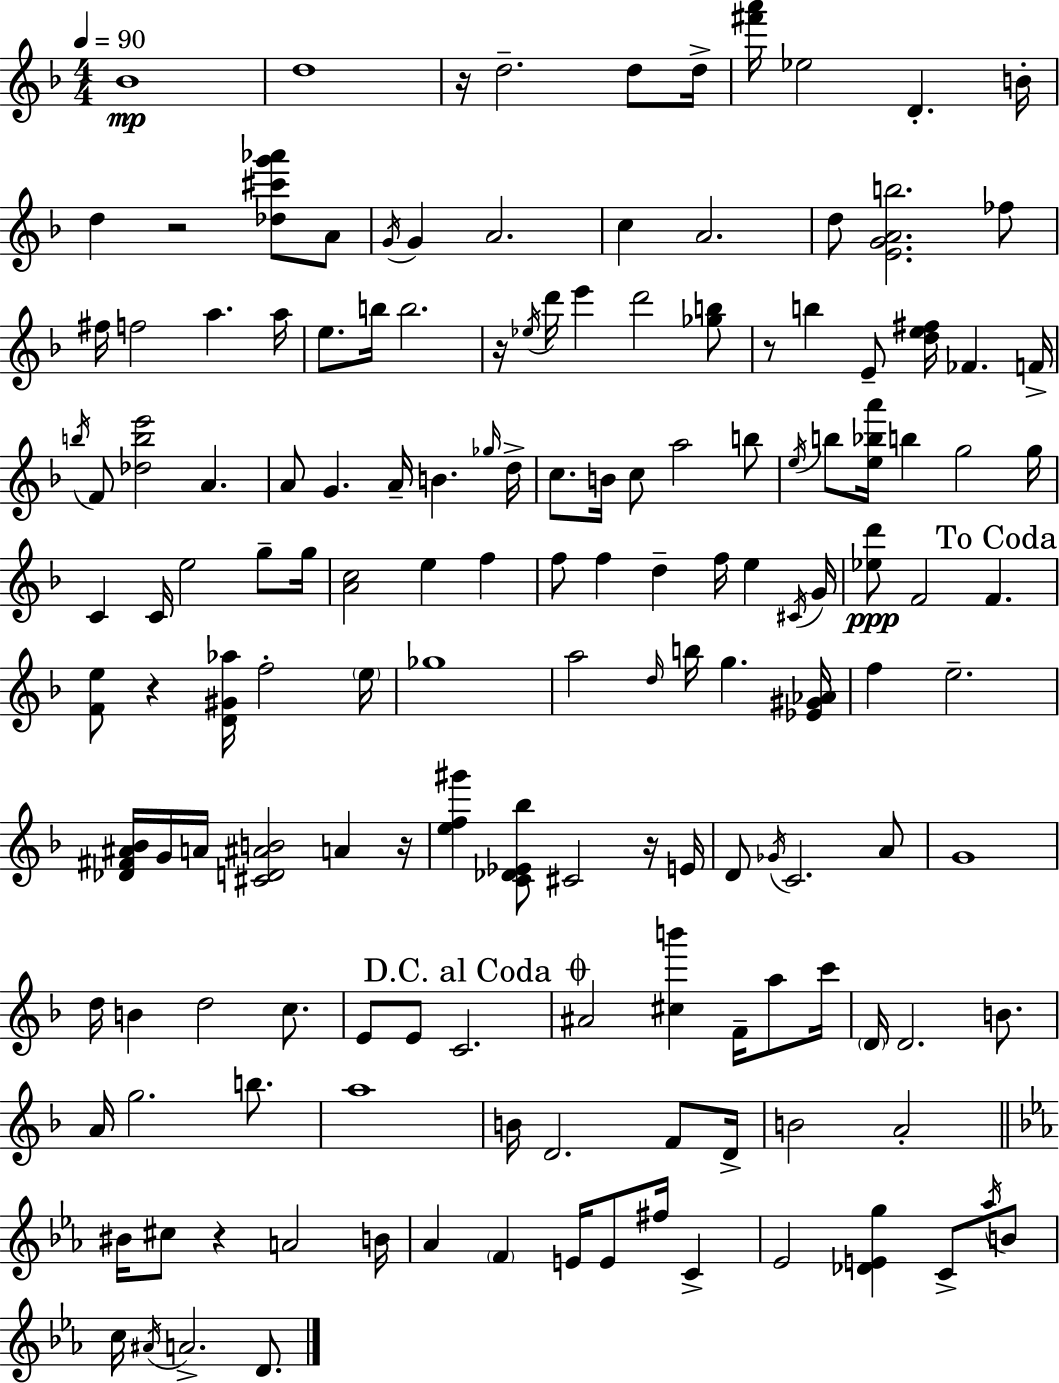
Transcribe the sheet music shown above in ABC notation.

X:1
T:
M:4/4
L:1/8
Q:1/4=90
K:F
!mp!B8 | d8 | z/2 !tenuto!d6 d !accent!d/2 | [^f'a']/2 _e4 .D3 .=B/2 |
d2 z4 [_d^c'g'_a'] =A | {/G/2} G2 A6 | c2 A6 | d [EGA=b]6 _f |
^f/2 =f4 a3 a/2 | e3/2 =b/2 =b6 | z/2 {/_e/2} d'/2 =e'2 d'4 [_g=b] | z =b2 !tenuto!E [de^f]/2 _F3 !accent!=F/2 |
{/=b/2} F [_d=be']4 A3 | A G3 !tenuto!A/2 =B3 {_g/2} !accent!d/2 | c3/2 =B/2 c a4 =b | {/e/2} =b [e_ba']/2 =b2 g4 g/2 |
C2 C/2 e4 !tenuto!g g/2 | [Ac]4 e2 f2 | f f2 !tenuto!d2 f/2 e2 {/^C/2} G/2 | !ppp![_ed'] F4 F3 "^To Coda"|
[Fe] z2 [D^G_a]/2 .f4 e/2 | _g8 | a4 {d/2} =b/2 g3 [_E^G_A]/2 | f2 !tenuto!e6 |
[_D^F^AB]/2 G/2 =A/2 [^C=D^A=B]4 =A2 z/2 | [ef^g']2 [C_D_Eb] ^C4 z/2 =E/2 | D {/_G/2} C6 A | G8 |
d/2 =B2 d4 c3/2 | E E C6 "^D.C. al Coda"| !coda!^A4 [^c=b']2 !tenuto!F/2 =a =c'/2 | D/2 D6 =B3/2 |
A/2 g6 =b3/2 | a8 | =B/2 D6 F !accent!D/2 | =B4 .A4 ||
K:Cm
^B/2 ^c z2 =A4 =B/2 | A2 F2 =E/2 =E ^f/2 !accent!C2 | E4 [_D=Eg]2 !accent!C {/a/2} =B | c/2 {/^A/2} !accent!=A6 D3/2 |]